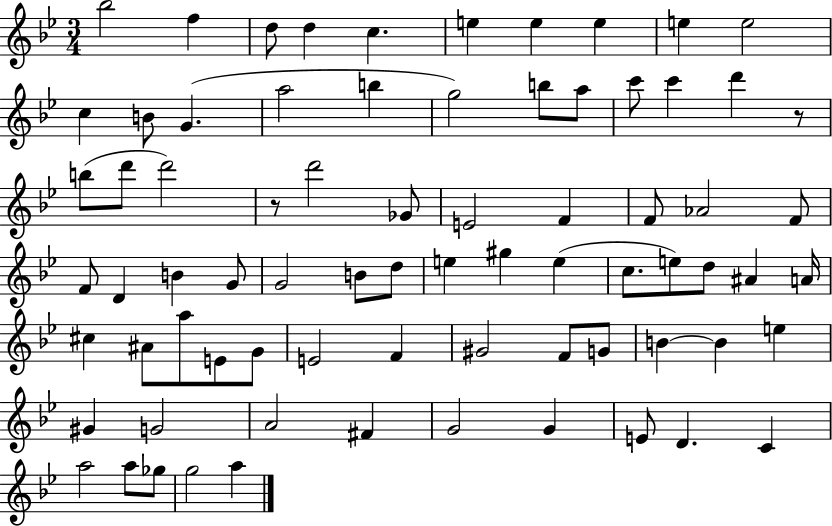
Bb5/h F5/q D5/e D5/q C5/q. E5/q E5/q E5/q E5/q E5/h C5/q B4/e G4/q. A5/h B5/q G5/h B5/e A5/e C6/e C6/q D6/q R/e B5/e D6/e D6/h R/e D6/h Gb4/e E4/h F4/q F4/e Ab4/h F4/e F4/e D4/q B4/q G4/e G4/h B4/e D5/e E5/q G#5/q E5/q C5/e. E5/e D5/e A#4/q A4/s C#5/q A#4/e A5/e E4/e G4/e E4/h F4/q G#4/h F4/e G4/e B4/q B4/q E5/q G#4/q G4/h A4/h F#4/q G4/h G4/q E4/e D4/q. C4/q A5/h A5/e Gb5/e G5/h A5/q